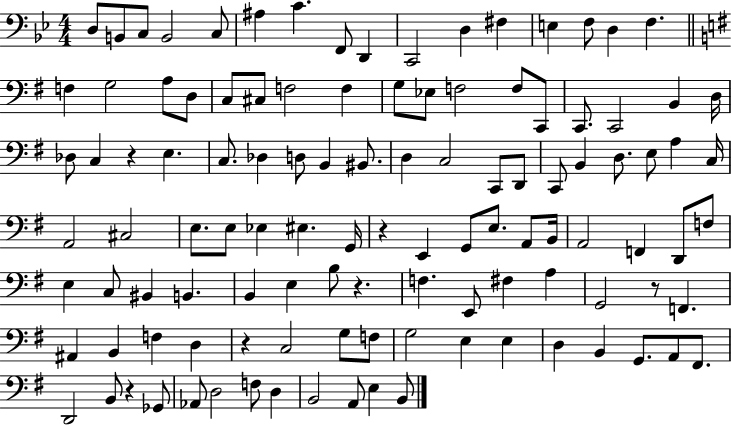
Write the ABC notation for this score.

X:1
T:
M:4/4
L:1/8
K:Bb clef=bass
D, =B,, C, =B,,4 C, | ^A,2 C3 F,, D,,2 | C,,4 D,2 ^F,2 | =E,2 F, D,2 F,3 ||
K:G clef=bass
=F,2 G,4 A, D, | C, ^C, =F,4 =F,2 | G, _E, =F,4 =F, C,, | C,,3/2 C,,4 B,,2 D,/2 |
_D, C,2 z2 E,3 | C,3/2 _D,2 =D, B,,2 ^B,,3/2 | D,2 C,4 C,, D,, | C,, B,,2 D,3/2 E, A,2 C,/2 |
A,,4 ^C,4 | E,3/2 E, _E,2 ^E,3 G,,/2 | z2 E,,2 G,, E,3/2 A,, B,,/2 | A,,4 =F,,2 D,, =F, |
E,2 C, ^B,,2 =B,,3 | B,,2 E,2 B, z3 | =F,3 E,, ^F,2 A,2 | G,,4 z =F,,3 |
^A,,2 B,,2 =F,2 D,2 | z2 C,4 G, =F, | G,4 E,2 E,2 | D,2 B,,2 G,,3/2 A,, F,,3/2 |
D,,4 B,, z2 _G,, | _A,, D,4 =F, D,2 | B,,4 A,, E,2 B,, |]